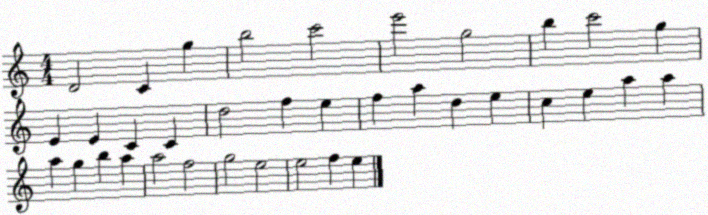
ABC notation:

X:1
T:
M:4/4
L:1/8
K:C
D4 C2 g2 | b4 c'4 | e'4 g4 | b2 c'4 g2 |
E2 E2 C2 C2 | d4 f2 e2 | f2 a2 d2 e2 | c2 e2 a2 a2 |
a2 g2 b2 a2 | a4 f4 | g4 e4 | e4 f2 e2 |]